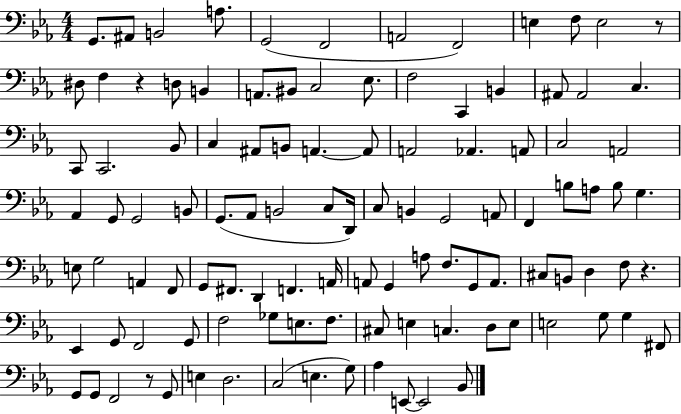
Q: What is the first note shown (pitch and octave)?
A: G2